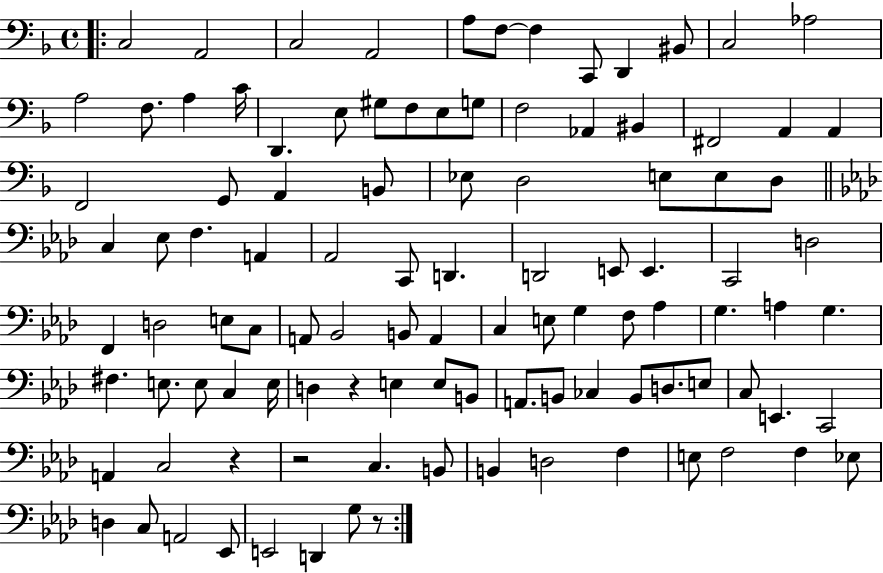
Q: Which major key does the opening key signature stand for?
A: F major